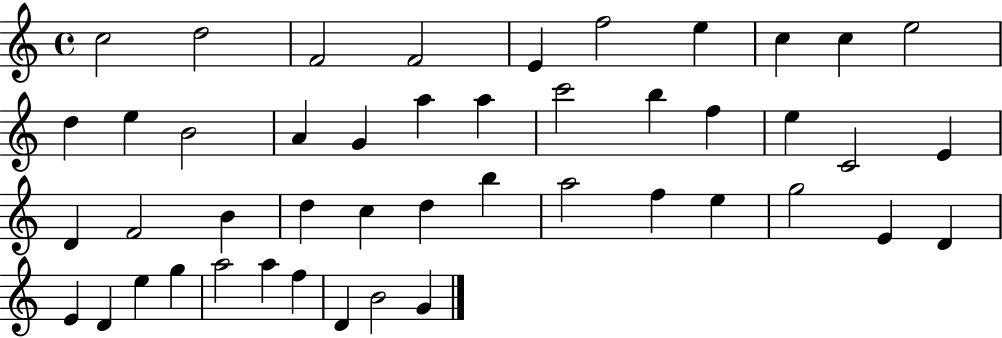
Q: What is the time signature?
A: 4/4